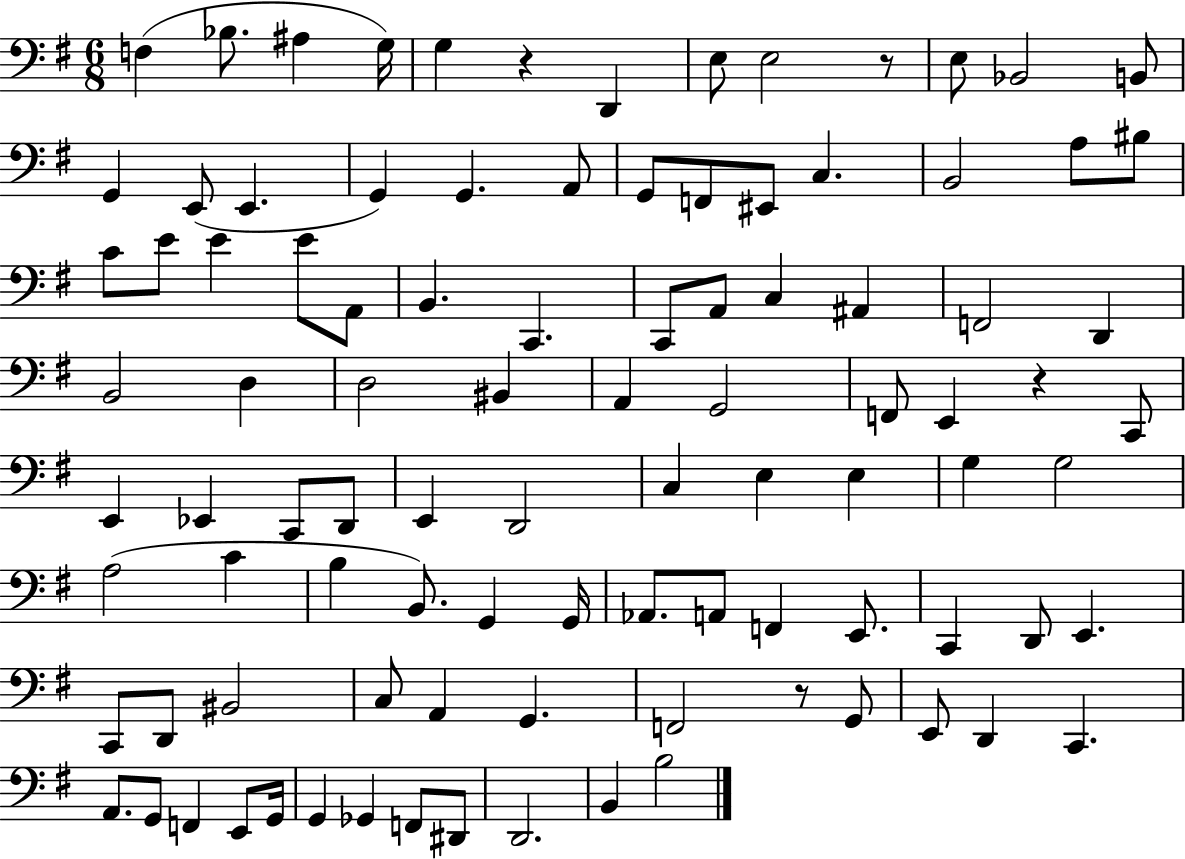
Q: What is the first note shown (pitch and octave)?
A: F3